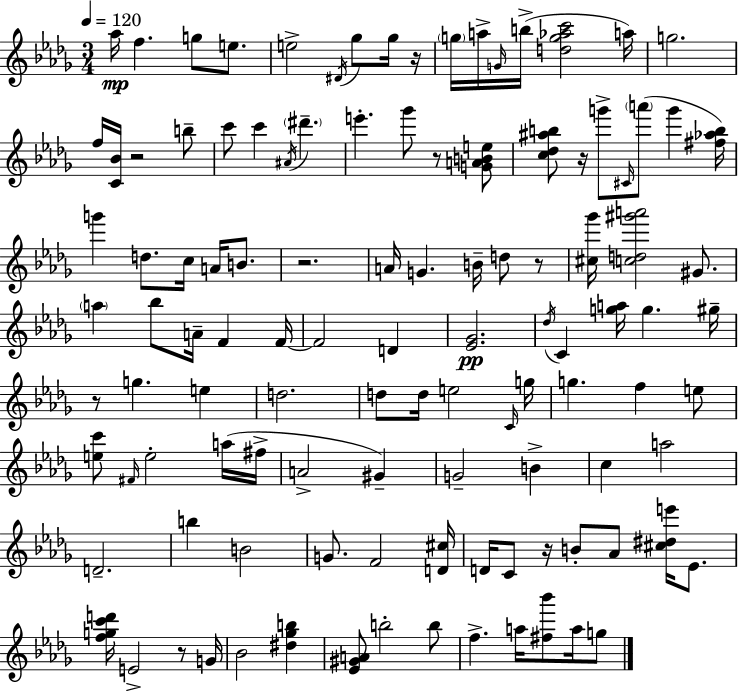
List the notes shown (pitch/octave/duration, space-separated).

Ab5/s F5/q. G5/e E5/e. E5/h {D#4/s} Gb5/e Gb5/s R/s G5/s A5/s {G4/s} B5/s [D5,G5,Ab5,C6]/h A5/s G5/h. F5/s [C4,Bb4]/s R/h B5/e C6/e C6/q {A#4/s} D#6/q. E6/q. Gb6/e R/e [G4,A4,B4,E5]/e [C5,Db5,A#5,B5]/e R/s G6/e {C#4/s} A6/e G6/q [F#5,Ab5,B5]/s G6/q D5/e. C5/s A4/s B4/e. R/h. A4/s G4/q. B4/s D5/e R/e [C#5,Gb6]/s [C5,D5,G#6,A6]/h G#4/e. A5/q Bb5/e A4/s F4/q F4/s F4/h D4/q [Eb4,Gb4]/h. {Db5/s} C4/q [G5,A5]/s G5/q. G#5/s R/e G5/q. E5/q D5/h. D5/e D5/s E5/h {C4/s} G5/s G5/q. F5/q E5/e [E5,C6]/e {F#4/s} E5/h A5/s F#5/s A4/h G#4/q G4/h B4/q C5/q A5/h D4/h. B5/q B4/h G4/e. F4/h [D4,C#5]/s D4/s C4/e R/s B4/e Ab4/e [C#5,D#5,E6]/s Eb4/e. [F5,G5,C6,D6]/s E4/h R/e G4/s Bb4/h [D#5,Gb5,B5]/q [Eb4,G#4,A4]/e B5/h B5/e F5/q. A5/s [F#5,Bb6]/e A5/s G5/e